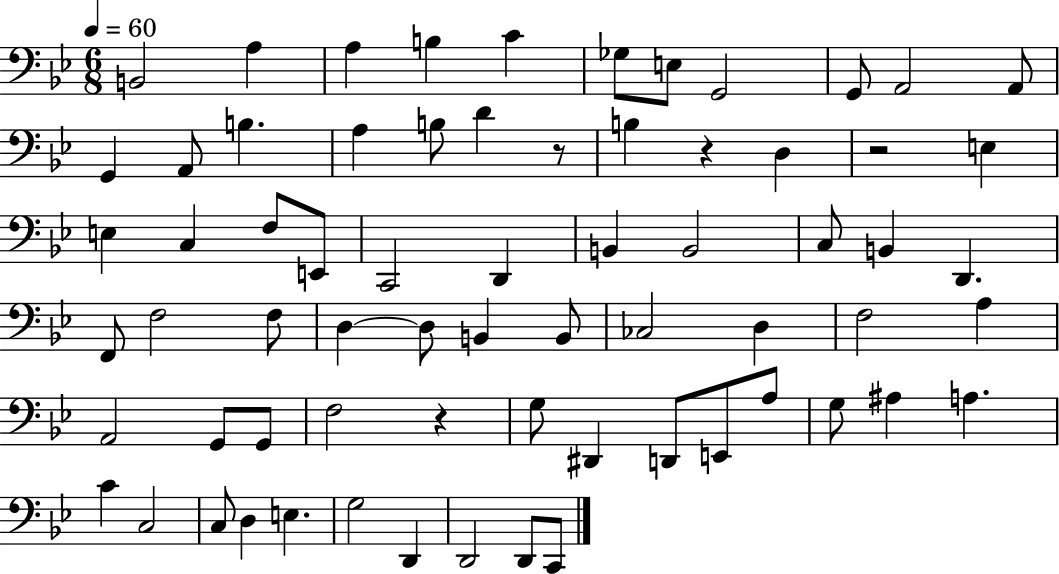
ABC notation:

X:1
T:
M:6/8
L:1/8
Q:1/4=60
K:Bb clef=bass
=B,,4 A,2 | A,2 =B,2 C2 | _G, =E, =G,,4 | G,, A,,4 A,, |
G,,2 A,, =B,3 | A,2 =B, D2 z | =B,2 z2 D,2 | z4 =E,2 |
=E,2 C,2 F, =E,, | C,,4 D,,2 | =B,,2 =B,,4 | C, =B,,2 D,,3 |
F,, F,4 F, | D,2- D, =B,,2 =B,, | _C,4 D,2 | F,4 A,2 |
A,,4 G,, G,, | F,4 z2 | G, ^D,,2 =D,, =E,, A, | G, ^A,2 =A,3 |
C2 C,4 | C, D,2 =E,3 | G,4 D,,2 | D,,4 D,, C,, |]